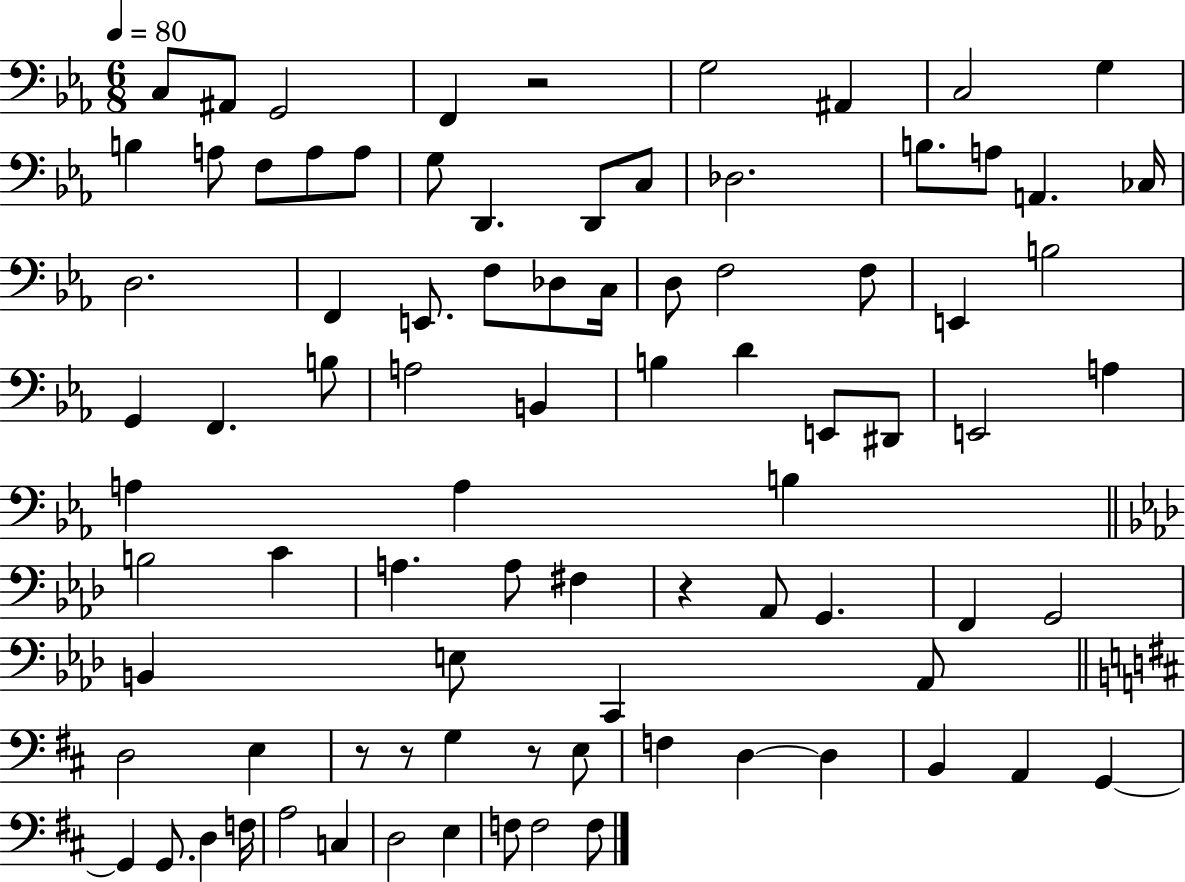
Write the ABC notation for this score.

X:1
T:
M:6/8
L:1/8
Q:1/4=80
K:Eb clef=bass
C, ^A,, G,,4 | F,,2 z4 | G,4 ^A,,2 | C,4 G,2 |
=B,2 =A, F, =A, =A, | G, D,,3 D,, C, | _D,6 | =B,3/2 =A, =A,,3 _C,/2 |
D,6 | F,,2 =E,,3/2 F, _D, C,/2 | D, F,4 F, | =E,,2 =B,4 |
G,,2 F,,3 =B, | =A,4 =B,,2 | =B,2 D2 =E,, ^D,, | =E,,4 =A,2 |
=A,2 =A,2 =B,2 ||
K:Fm clef=bass
=B,4 C2 | =A,3 =A, ^F,2 | z2 A,, G,,3 | F,,2 G,,4 |
=B,,2 =E, C,,2 A,, ||
K:D clef=bass
D,4 E,2 | z z G,2 z E, | =F,2 D,2- D,2 | B,,2 A,,2 G,,2- |
G,,2 G,,3/2 D,2 =F,/2 | A,4 =C,2 | D,4 E,2 | =F, =F,4 =F, |]